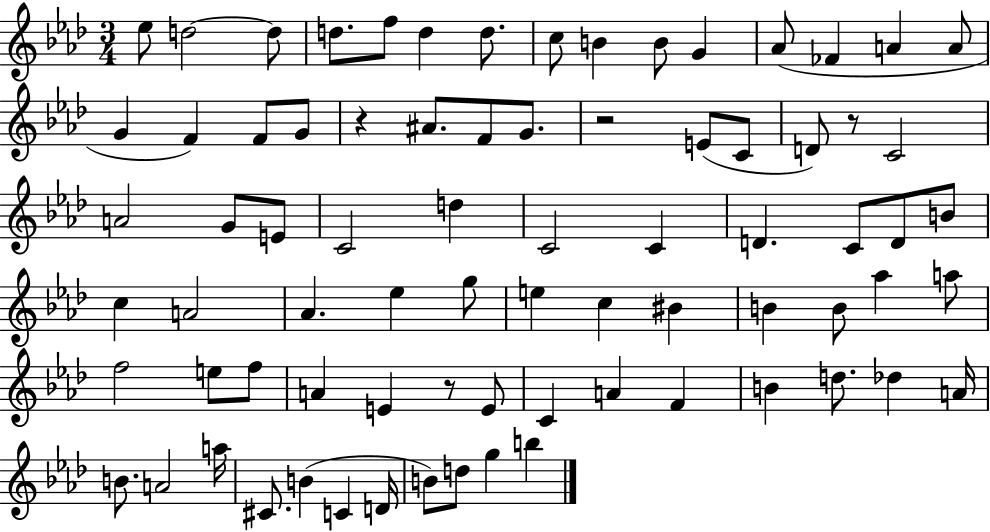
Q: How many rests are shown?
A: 4